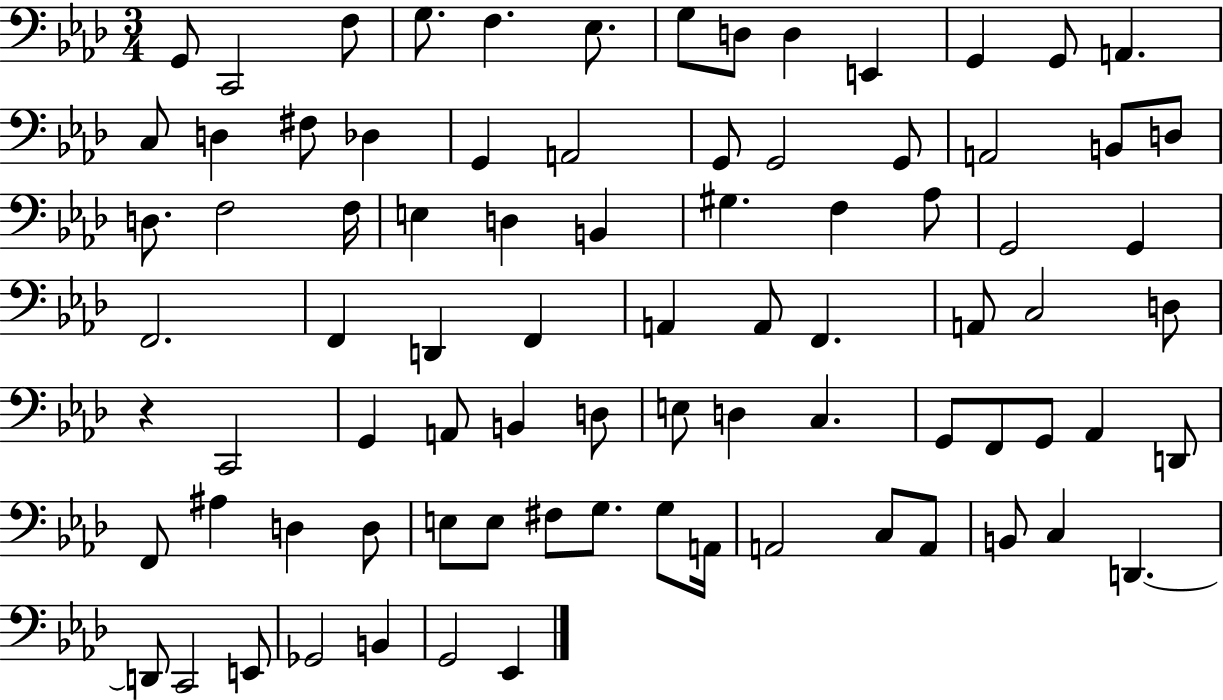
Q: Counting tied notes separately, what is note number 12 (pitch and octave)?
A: G2